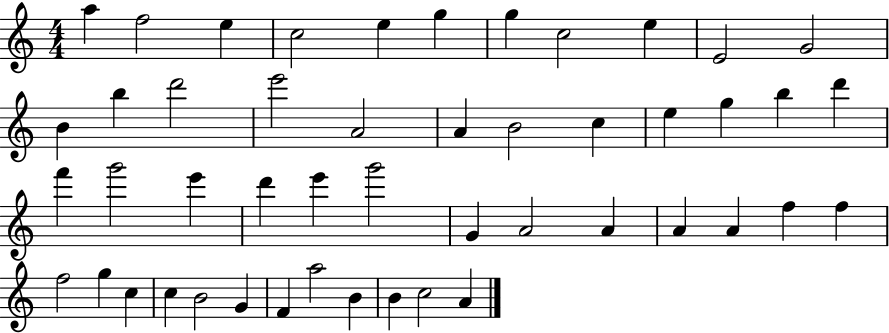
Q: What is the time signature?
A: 4/4